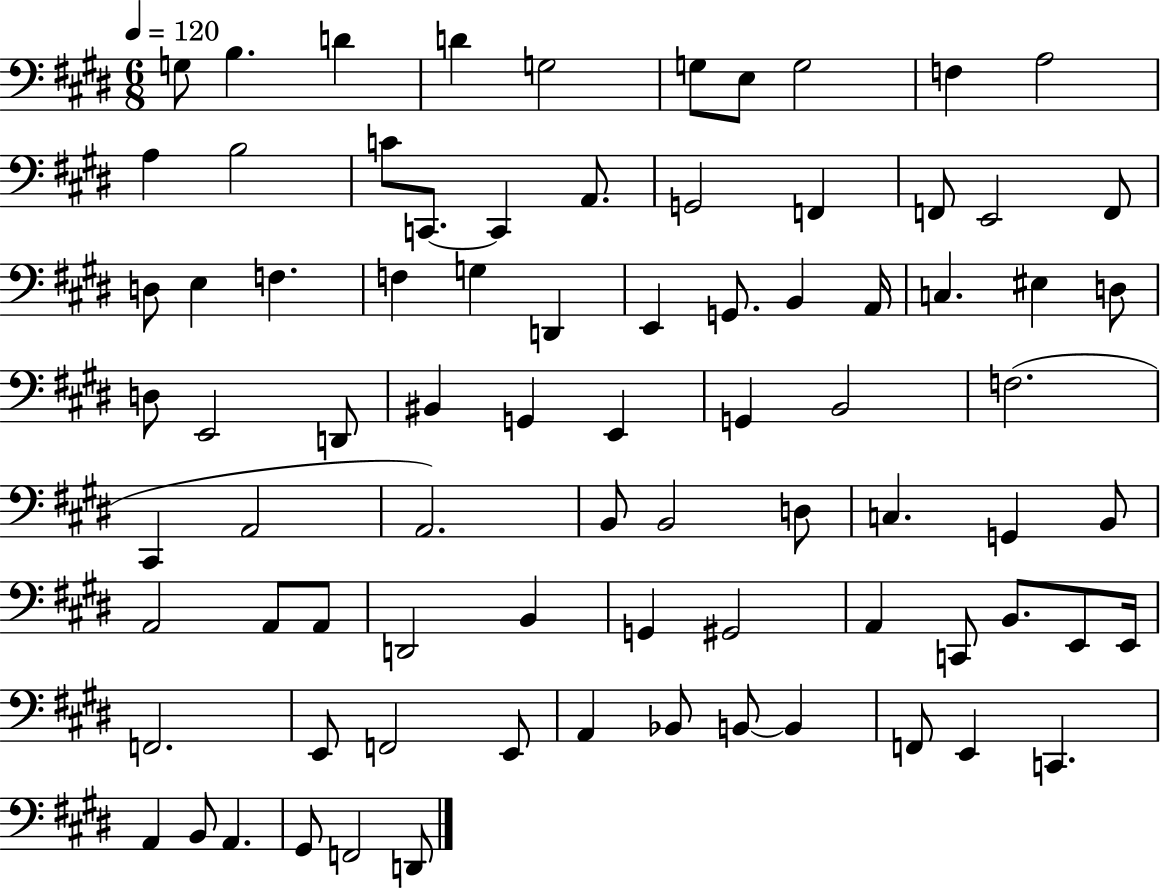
G3/e B3/q. D4/q D4/q G3/h G3/e E3/e G3/h F3/q A3/h A3/q B3/h C4/e C2/e. C2/q A2/e. G2/h F2/q F2/e E2/h F2/e D3/e E3/q F3/q. F3/q G3/q D2/q E2/q G2/e. B2/q A2/s C3/q. E#3/q D3/e D3/e E2/h D2/e B#2/q G2/q E2/q G2/q B2/h F3/h. C#2/q A2/h A2/h. B2/e B2/h D3/e C3/q. G2/q B2/e A2/h A2/e A2/e D2/h B2/q G2/q G#2/h A2/q C2/e B2/e. E2/e E2/s F2/h. E2/e F2/h E2/e A2/q Bb2/e B2/e B2/q F2/e E2/q C2/q. A2/q B2/e A2/q. G#2/e F2/h D2/e